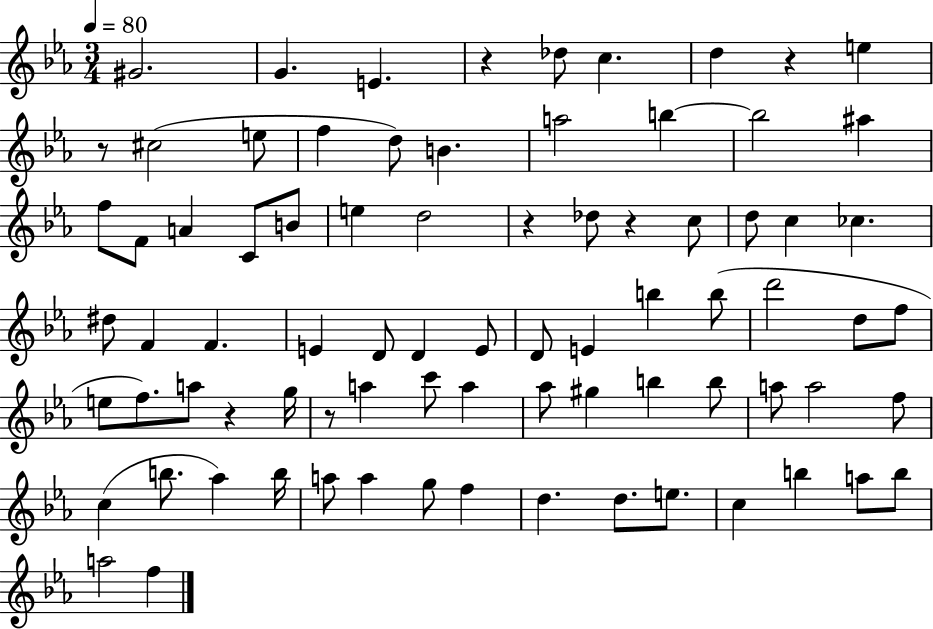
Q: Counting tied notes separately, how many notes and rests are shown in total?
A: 80